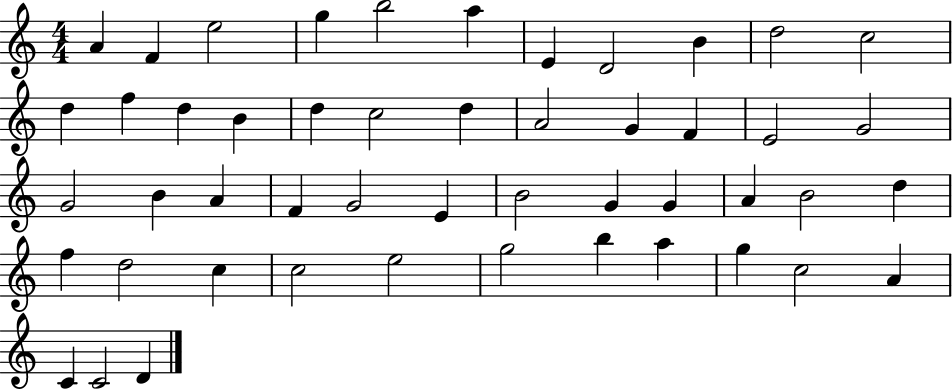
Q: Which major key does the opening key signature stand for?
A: C major